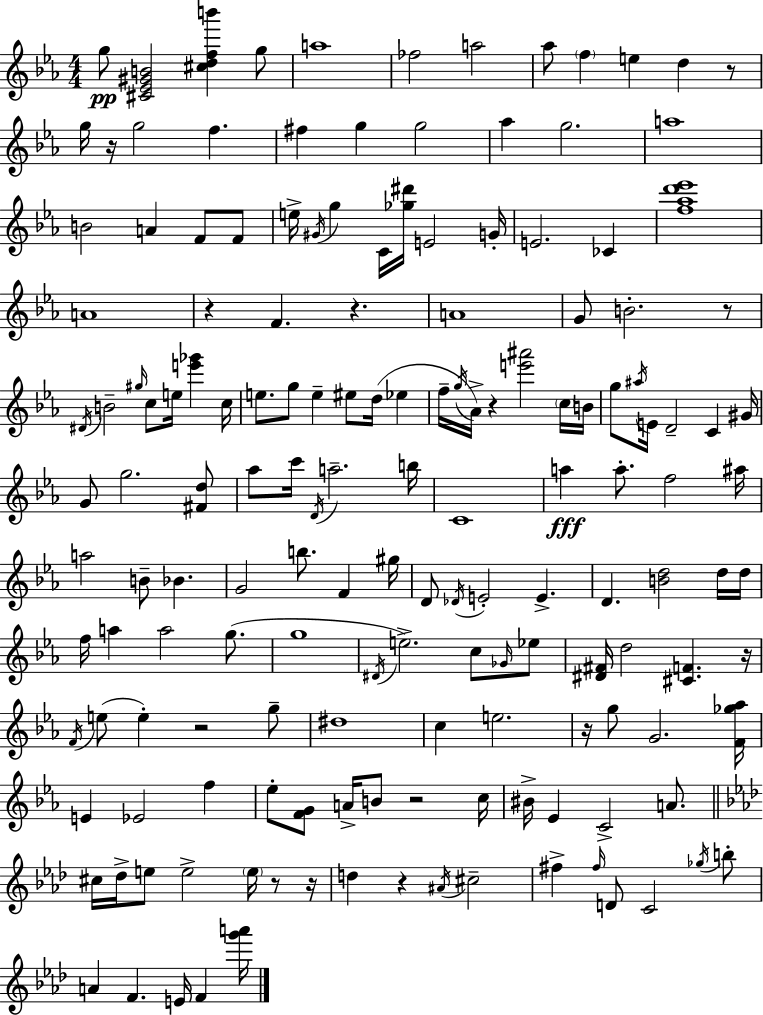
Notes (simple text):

G5/e [C#4,Eb4,G#4,B4]/h [C#5,D5,F5,B6]/q G5/e A5/w Fb5/h A5/h Ab5/e F5/q E5/q D5/q R/e G5/s R/s G5/h F5/q. F#5/q G5/q G5/h Ab5/q G5/h. A5/w B4/h A4/q F4/e F4/e E5/s {G#4/s} G5/q C4/s [Gb5,D#6]/s E4/h G4/s E4/h. Cb4/q [F5,Ab5,D6,Eb6]/w A4/w R/q F4/q. R/q. A4/w G4/e B4/h. R/e {D#4/s} B4/h {G#5/s} C5/e E5/s [E6,Gb6]/q C5/s E5/e. G5/e E5/q E#5/e D5/s Eb5/q F5/s {G5/s} Ab4/s R/q [E6,A#6]/h C5/s B4/s G5/e {A#5/s} E4/s D4/h C4/q G#4/s G4/e G5/h. [F#4,D5]/e Ab5/e C6/s {D4/s} A5/h. B5/s C4/w A5/q A5/e. F5/h A#5/s A5/h B4/e Bb4/q. G4/h B5/e. F4/q G#5/s D4/e {Db4/s} E4/h E4/q. D4/q. [B4,D5]/h D5/s D5/s F5/s A5/q A5/h G5/e. G5/w {D#4/s} E5/h. C5/e {Gb4/s} Eb5/e [D#4,F#4]/s D5/h [C#4,F4]/q. R/s {F4/s} E5/e E5/q R/h G5/e D#5/w C5/q E5/h. R/s G5/e G4/h. [F4,Gb5,Ab5]/s E4/q Eb4/h F5/q Eb5/e [F4,G4]/e A4/s B4/e R/h C5/s B#4/s Eb4/q C4/h A4/e. C#5/s Db5/s E5/e E5/h E5/s R/e R/s D5/q R/q {A#4/s} C#5/h F#5/q {F#5/s} D4/e C4/h {Gb5/s} B5/e A4/q F4/q. E4/s F4/q [G6,A6]/s